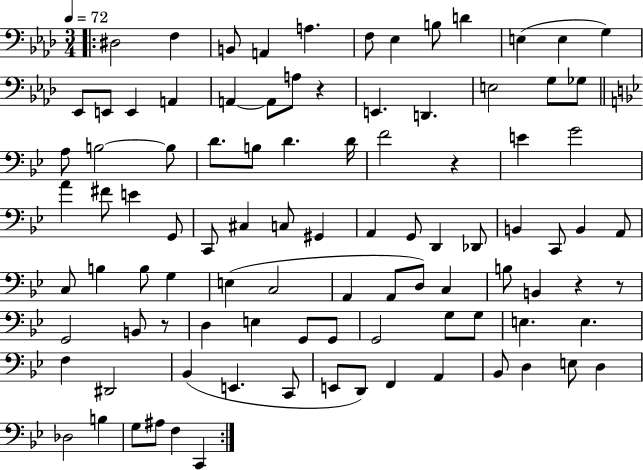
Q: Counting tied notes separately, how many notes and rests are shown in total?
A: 97